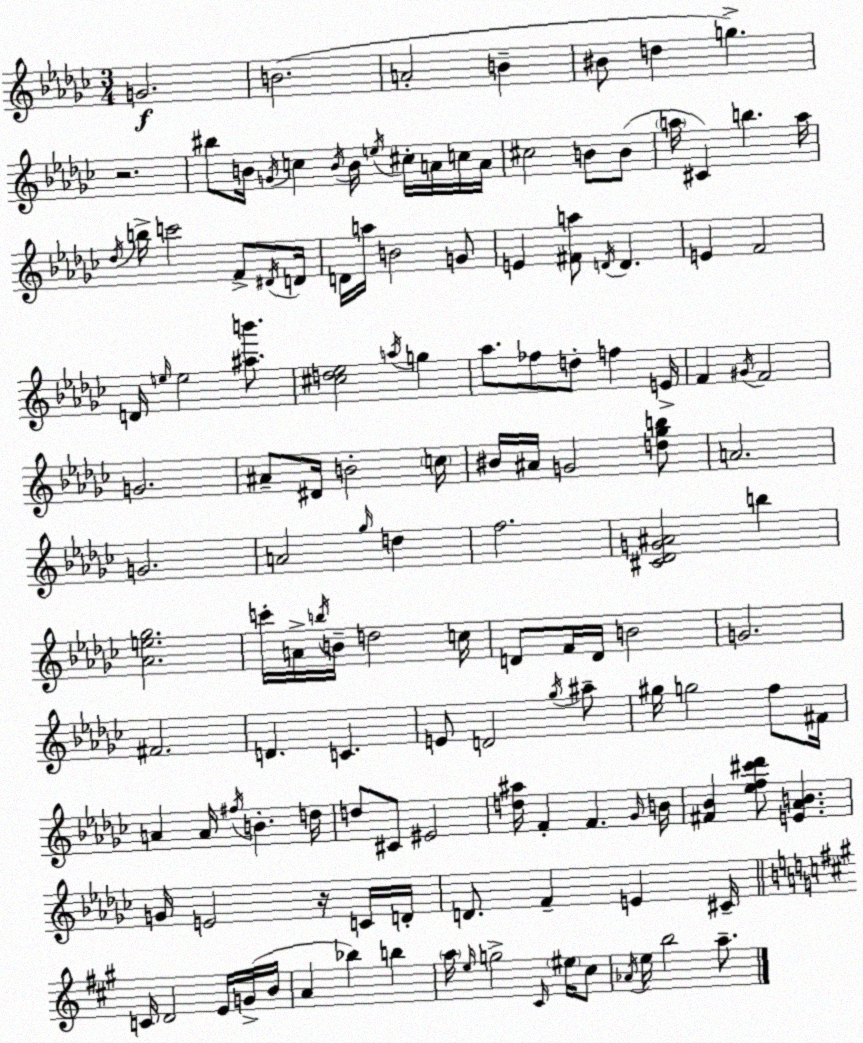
X:1
T:
M:3/4
L:1/8
K:Ebm
!f!=G6 | (=B6 | .=A4 !tenuto!=B2 | ^B =d2 !accent!=g3) |
z6 | ^b =B/2 {/=G/2} =c2 {/=B/2} =B/2 {/=e/2} .^c/2 =A/2 =c/2 =A/2 | ^c4 =B (=B | =a/2 ^C2) =b3 =a/2 |
{/d/2} !accent!=b/2 =c'4 !accent!F {/^D/2} =D/2 | =D/2 =a/2 =B4 =G | =E2 [^F=a] {/=D/2} =D3 | =E2 F4 |
=D/2 {=e/2} =e4 [^a=b']3/2 | [^c=de]4 {/=a/2} =g2 | a3/2 _f .=d =f2 !accent!=E/2 | F2 {/^G/2} F4 |
=G6 | !tenuto!^A ^D/2 .=B4 =c/2 | ^B/2 ^A/2 =G4 [=d_g=b] | =A6 |
=G6 | =A4 {g/2} =d2 | f6 | [^CD=G^A]4 =b2 |
[A=eg]6 | .=c'/2 !accent!=A/2 {/=b/2} !tenuto!=B/2 =d4 =c/2 | =D F/2 =D/2 =B4 | =G6 |
^F6 | =D3 =C3 | =E =D4 {/g/2} !tenuto!^a | ^g/2 =g4 f ^F/2 |
=A2 =A/2 {/^f/2} .=B3 =d/2 | =d ^C ^E4 | [=d^a]/2 .F2 F3 {G/2} =B/2 | [^FB]2 [e=f^c'd'] [=EA=B]3 |
=G/2 =E4 z/2 =C/2 .=D/2 | =D3/2 !tenuto!F2 =E2 !tenuto!^C/2 ||
K:A
=C/2 D4 E/2 (!accent!=G/2 B/2 | A2 _b2) =b2 | a/2 {e/2} !accent!=g4 {C/2} ^e/2 c | {/_A/2} e/2 b4 !tenuto!=a3/2 |]